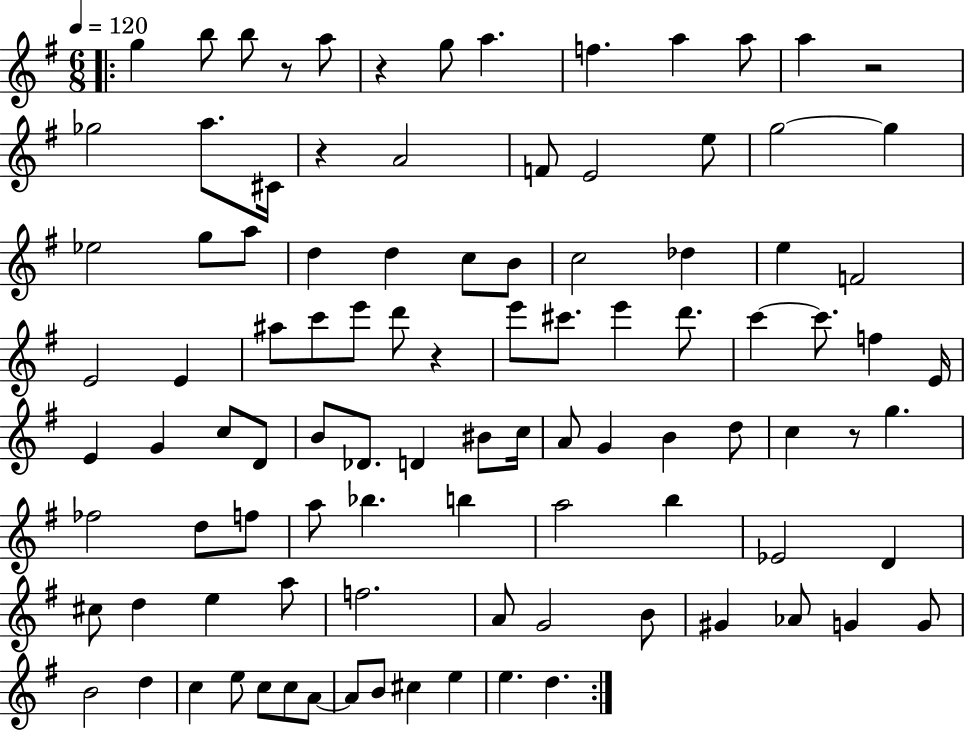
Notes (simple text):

G5/q B5/e B5/e R/e A5/e R/q G5/e A5/q. F5/q. A5/q A5/e A5/q R/h Gb5/h A5/e. C#4/s R/q A4/h F4/e E4/h E5/e G5/h G5/q Eb5/h G5/e A5/e D5/q D5/q C5/e B4/e C5/h Db5/q E5/q F4/h E4/h E4/q A#5/e C6/e E6/e D6/e R/q E6/e C#6/e. E6/q D6/e. C6/q C6/e. F5/q E4/s E4/q G4/q C5/e D4/e B4/e Db4/e. D4/q B#4/e C5/s A4/e G4/q B4/q D5/e C5/q R/e G5/q. Fb5/h D5/e F5/e A5/e Bb5/q. B5/q A5/h B5/q Eb4/h D4/q C#5/e D5/q E5/q A5/e F5/h. A4/e G4/h B4/e G#4/q Ab4/e G4/q G4/e B4/h D5/q C5/q E5/e C5/e C5/e A4/e A4/e B4/e C#5/q E5/q E5/q. D5/q.